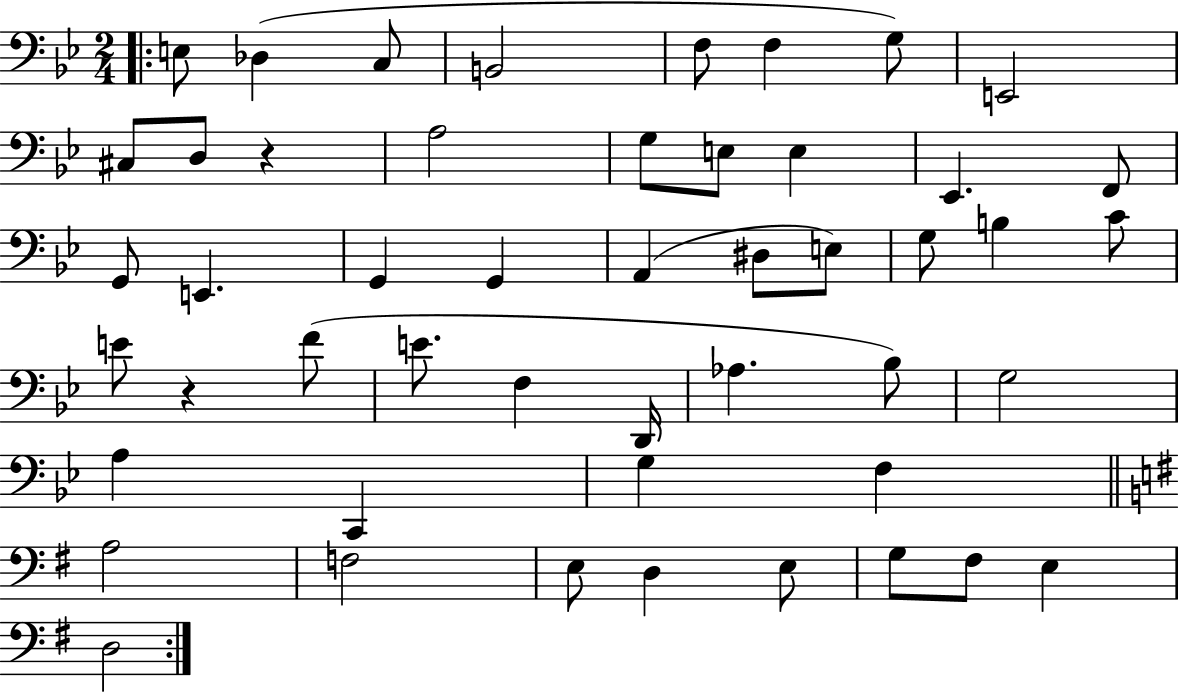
X:1
T:
M:2/4
L:1/8
K:Bb clef=bass
|: =E, (_D,2 C, | =B,,4 | F, F,2 G,) | =E,,4 |
^C, D, z2 | A,4 | G, =E, =E,2 | E,,3 F,, |
G,, =E,,3 | G,,2 G,,2 | (A,,2 ^D, =E,) | G, =B,2 C |
=E z2 (F | =E3/2 F,2 D,,/2 | _A,3 B,) | G,4 |
A,2 C,,2 | G,2 F,2 ||
K:G clef=bass
A,4 | =F,4 | E, D,2 E, | G, F, E,2 |
D,4 :|